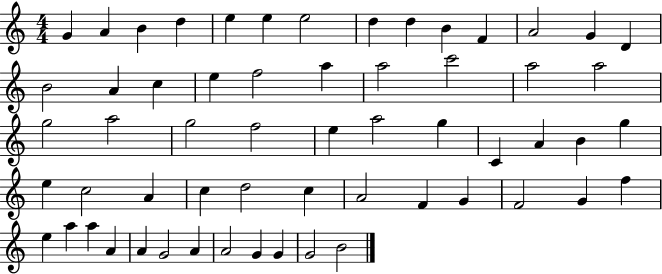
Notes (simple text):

G4/q A4/q B4/q D5/q E5/q E5/q E5/h D5/q D5/q B4/q F4/q A4/h G4/q D4/q B4/h A4/q C5/q E5/q F5/h A5/q A5/h C6/h A5/h A5/h G5/h A5/h G5/h F5/h E5/q A5/h G5/q C4/q A4/q B4/q G5/q E5/q C5/h A4/q C5/q D5/h C5/q A4/h F4/q G4/q F4/h G4/q F5/q E5/q A5/q A5/q A4/q A4/q G4/h A4/q A4/h G4/q G4/q G4/h B4/h